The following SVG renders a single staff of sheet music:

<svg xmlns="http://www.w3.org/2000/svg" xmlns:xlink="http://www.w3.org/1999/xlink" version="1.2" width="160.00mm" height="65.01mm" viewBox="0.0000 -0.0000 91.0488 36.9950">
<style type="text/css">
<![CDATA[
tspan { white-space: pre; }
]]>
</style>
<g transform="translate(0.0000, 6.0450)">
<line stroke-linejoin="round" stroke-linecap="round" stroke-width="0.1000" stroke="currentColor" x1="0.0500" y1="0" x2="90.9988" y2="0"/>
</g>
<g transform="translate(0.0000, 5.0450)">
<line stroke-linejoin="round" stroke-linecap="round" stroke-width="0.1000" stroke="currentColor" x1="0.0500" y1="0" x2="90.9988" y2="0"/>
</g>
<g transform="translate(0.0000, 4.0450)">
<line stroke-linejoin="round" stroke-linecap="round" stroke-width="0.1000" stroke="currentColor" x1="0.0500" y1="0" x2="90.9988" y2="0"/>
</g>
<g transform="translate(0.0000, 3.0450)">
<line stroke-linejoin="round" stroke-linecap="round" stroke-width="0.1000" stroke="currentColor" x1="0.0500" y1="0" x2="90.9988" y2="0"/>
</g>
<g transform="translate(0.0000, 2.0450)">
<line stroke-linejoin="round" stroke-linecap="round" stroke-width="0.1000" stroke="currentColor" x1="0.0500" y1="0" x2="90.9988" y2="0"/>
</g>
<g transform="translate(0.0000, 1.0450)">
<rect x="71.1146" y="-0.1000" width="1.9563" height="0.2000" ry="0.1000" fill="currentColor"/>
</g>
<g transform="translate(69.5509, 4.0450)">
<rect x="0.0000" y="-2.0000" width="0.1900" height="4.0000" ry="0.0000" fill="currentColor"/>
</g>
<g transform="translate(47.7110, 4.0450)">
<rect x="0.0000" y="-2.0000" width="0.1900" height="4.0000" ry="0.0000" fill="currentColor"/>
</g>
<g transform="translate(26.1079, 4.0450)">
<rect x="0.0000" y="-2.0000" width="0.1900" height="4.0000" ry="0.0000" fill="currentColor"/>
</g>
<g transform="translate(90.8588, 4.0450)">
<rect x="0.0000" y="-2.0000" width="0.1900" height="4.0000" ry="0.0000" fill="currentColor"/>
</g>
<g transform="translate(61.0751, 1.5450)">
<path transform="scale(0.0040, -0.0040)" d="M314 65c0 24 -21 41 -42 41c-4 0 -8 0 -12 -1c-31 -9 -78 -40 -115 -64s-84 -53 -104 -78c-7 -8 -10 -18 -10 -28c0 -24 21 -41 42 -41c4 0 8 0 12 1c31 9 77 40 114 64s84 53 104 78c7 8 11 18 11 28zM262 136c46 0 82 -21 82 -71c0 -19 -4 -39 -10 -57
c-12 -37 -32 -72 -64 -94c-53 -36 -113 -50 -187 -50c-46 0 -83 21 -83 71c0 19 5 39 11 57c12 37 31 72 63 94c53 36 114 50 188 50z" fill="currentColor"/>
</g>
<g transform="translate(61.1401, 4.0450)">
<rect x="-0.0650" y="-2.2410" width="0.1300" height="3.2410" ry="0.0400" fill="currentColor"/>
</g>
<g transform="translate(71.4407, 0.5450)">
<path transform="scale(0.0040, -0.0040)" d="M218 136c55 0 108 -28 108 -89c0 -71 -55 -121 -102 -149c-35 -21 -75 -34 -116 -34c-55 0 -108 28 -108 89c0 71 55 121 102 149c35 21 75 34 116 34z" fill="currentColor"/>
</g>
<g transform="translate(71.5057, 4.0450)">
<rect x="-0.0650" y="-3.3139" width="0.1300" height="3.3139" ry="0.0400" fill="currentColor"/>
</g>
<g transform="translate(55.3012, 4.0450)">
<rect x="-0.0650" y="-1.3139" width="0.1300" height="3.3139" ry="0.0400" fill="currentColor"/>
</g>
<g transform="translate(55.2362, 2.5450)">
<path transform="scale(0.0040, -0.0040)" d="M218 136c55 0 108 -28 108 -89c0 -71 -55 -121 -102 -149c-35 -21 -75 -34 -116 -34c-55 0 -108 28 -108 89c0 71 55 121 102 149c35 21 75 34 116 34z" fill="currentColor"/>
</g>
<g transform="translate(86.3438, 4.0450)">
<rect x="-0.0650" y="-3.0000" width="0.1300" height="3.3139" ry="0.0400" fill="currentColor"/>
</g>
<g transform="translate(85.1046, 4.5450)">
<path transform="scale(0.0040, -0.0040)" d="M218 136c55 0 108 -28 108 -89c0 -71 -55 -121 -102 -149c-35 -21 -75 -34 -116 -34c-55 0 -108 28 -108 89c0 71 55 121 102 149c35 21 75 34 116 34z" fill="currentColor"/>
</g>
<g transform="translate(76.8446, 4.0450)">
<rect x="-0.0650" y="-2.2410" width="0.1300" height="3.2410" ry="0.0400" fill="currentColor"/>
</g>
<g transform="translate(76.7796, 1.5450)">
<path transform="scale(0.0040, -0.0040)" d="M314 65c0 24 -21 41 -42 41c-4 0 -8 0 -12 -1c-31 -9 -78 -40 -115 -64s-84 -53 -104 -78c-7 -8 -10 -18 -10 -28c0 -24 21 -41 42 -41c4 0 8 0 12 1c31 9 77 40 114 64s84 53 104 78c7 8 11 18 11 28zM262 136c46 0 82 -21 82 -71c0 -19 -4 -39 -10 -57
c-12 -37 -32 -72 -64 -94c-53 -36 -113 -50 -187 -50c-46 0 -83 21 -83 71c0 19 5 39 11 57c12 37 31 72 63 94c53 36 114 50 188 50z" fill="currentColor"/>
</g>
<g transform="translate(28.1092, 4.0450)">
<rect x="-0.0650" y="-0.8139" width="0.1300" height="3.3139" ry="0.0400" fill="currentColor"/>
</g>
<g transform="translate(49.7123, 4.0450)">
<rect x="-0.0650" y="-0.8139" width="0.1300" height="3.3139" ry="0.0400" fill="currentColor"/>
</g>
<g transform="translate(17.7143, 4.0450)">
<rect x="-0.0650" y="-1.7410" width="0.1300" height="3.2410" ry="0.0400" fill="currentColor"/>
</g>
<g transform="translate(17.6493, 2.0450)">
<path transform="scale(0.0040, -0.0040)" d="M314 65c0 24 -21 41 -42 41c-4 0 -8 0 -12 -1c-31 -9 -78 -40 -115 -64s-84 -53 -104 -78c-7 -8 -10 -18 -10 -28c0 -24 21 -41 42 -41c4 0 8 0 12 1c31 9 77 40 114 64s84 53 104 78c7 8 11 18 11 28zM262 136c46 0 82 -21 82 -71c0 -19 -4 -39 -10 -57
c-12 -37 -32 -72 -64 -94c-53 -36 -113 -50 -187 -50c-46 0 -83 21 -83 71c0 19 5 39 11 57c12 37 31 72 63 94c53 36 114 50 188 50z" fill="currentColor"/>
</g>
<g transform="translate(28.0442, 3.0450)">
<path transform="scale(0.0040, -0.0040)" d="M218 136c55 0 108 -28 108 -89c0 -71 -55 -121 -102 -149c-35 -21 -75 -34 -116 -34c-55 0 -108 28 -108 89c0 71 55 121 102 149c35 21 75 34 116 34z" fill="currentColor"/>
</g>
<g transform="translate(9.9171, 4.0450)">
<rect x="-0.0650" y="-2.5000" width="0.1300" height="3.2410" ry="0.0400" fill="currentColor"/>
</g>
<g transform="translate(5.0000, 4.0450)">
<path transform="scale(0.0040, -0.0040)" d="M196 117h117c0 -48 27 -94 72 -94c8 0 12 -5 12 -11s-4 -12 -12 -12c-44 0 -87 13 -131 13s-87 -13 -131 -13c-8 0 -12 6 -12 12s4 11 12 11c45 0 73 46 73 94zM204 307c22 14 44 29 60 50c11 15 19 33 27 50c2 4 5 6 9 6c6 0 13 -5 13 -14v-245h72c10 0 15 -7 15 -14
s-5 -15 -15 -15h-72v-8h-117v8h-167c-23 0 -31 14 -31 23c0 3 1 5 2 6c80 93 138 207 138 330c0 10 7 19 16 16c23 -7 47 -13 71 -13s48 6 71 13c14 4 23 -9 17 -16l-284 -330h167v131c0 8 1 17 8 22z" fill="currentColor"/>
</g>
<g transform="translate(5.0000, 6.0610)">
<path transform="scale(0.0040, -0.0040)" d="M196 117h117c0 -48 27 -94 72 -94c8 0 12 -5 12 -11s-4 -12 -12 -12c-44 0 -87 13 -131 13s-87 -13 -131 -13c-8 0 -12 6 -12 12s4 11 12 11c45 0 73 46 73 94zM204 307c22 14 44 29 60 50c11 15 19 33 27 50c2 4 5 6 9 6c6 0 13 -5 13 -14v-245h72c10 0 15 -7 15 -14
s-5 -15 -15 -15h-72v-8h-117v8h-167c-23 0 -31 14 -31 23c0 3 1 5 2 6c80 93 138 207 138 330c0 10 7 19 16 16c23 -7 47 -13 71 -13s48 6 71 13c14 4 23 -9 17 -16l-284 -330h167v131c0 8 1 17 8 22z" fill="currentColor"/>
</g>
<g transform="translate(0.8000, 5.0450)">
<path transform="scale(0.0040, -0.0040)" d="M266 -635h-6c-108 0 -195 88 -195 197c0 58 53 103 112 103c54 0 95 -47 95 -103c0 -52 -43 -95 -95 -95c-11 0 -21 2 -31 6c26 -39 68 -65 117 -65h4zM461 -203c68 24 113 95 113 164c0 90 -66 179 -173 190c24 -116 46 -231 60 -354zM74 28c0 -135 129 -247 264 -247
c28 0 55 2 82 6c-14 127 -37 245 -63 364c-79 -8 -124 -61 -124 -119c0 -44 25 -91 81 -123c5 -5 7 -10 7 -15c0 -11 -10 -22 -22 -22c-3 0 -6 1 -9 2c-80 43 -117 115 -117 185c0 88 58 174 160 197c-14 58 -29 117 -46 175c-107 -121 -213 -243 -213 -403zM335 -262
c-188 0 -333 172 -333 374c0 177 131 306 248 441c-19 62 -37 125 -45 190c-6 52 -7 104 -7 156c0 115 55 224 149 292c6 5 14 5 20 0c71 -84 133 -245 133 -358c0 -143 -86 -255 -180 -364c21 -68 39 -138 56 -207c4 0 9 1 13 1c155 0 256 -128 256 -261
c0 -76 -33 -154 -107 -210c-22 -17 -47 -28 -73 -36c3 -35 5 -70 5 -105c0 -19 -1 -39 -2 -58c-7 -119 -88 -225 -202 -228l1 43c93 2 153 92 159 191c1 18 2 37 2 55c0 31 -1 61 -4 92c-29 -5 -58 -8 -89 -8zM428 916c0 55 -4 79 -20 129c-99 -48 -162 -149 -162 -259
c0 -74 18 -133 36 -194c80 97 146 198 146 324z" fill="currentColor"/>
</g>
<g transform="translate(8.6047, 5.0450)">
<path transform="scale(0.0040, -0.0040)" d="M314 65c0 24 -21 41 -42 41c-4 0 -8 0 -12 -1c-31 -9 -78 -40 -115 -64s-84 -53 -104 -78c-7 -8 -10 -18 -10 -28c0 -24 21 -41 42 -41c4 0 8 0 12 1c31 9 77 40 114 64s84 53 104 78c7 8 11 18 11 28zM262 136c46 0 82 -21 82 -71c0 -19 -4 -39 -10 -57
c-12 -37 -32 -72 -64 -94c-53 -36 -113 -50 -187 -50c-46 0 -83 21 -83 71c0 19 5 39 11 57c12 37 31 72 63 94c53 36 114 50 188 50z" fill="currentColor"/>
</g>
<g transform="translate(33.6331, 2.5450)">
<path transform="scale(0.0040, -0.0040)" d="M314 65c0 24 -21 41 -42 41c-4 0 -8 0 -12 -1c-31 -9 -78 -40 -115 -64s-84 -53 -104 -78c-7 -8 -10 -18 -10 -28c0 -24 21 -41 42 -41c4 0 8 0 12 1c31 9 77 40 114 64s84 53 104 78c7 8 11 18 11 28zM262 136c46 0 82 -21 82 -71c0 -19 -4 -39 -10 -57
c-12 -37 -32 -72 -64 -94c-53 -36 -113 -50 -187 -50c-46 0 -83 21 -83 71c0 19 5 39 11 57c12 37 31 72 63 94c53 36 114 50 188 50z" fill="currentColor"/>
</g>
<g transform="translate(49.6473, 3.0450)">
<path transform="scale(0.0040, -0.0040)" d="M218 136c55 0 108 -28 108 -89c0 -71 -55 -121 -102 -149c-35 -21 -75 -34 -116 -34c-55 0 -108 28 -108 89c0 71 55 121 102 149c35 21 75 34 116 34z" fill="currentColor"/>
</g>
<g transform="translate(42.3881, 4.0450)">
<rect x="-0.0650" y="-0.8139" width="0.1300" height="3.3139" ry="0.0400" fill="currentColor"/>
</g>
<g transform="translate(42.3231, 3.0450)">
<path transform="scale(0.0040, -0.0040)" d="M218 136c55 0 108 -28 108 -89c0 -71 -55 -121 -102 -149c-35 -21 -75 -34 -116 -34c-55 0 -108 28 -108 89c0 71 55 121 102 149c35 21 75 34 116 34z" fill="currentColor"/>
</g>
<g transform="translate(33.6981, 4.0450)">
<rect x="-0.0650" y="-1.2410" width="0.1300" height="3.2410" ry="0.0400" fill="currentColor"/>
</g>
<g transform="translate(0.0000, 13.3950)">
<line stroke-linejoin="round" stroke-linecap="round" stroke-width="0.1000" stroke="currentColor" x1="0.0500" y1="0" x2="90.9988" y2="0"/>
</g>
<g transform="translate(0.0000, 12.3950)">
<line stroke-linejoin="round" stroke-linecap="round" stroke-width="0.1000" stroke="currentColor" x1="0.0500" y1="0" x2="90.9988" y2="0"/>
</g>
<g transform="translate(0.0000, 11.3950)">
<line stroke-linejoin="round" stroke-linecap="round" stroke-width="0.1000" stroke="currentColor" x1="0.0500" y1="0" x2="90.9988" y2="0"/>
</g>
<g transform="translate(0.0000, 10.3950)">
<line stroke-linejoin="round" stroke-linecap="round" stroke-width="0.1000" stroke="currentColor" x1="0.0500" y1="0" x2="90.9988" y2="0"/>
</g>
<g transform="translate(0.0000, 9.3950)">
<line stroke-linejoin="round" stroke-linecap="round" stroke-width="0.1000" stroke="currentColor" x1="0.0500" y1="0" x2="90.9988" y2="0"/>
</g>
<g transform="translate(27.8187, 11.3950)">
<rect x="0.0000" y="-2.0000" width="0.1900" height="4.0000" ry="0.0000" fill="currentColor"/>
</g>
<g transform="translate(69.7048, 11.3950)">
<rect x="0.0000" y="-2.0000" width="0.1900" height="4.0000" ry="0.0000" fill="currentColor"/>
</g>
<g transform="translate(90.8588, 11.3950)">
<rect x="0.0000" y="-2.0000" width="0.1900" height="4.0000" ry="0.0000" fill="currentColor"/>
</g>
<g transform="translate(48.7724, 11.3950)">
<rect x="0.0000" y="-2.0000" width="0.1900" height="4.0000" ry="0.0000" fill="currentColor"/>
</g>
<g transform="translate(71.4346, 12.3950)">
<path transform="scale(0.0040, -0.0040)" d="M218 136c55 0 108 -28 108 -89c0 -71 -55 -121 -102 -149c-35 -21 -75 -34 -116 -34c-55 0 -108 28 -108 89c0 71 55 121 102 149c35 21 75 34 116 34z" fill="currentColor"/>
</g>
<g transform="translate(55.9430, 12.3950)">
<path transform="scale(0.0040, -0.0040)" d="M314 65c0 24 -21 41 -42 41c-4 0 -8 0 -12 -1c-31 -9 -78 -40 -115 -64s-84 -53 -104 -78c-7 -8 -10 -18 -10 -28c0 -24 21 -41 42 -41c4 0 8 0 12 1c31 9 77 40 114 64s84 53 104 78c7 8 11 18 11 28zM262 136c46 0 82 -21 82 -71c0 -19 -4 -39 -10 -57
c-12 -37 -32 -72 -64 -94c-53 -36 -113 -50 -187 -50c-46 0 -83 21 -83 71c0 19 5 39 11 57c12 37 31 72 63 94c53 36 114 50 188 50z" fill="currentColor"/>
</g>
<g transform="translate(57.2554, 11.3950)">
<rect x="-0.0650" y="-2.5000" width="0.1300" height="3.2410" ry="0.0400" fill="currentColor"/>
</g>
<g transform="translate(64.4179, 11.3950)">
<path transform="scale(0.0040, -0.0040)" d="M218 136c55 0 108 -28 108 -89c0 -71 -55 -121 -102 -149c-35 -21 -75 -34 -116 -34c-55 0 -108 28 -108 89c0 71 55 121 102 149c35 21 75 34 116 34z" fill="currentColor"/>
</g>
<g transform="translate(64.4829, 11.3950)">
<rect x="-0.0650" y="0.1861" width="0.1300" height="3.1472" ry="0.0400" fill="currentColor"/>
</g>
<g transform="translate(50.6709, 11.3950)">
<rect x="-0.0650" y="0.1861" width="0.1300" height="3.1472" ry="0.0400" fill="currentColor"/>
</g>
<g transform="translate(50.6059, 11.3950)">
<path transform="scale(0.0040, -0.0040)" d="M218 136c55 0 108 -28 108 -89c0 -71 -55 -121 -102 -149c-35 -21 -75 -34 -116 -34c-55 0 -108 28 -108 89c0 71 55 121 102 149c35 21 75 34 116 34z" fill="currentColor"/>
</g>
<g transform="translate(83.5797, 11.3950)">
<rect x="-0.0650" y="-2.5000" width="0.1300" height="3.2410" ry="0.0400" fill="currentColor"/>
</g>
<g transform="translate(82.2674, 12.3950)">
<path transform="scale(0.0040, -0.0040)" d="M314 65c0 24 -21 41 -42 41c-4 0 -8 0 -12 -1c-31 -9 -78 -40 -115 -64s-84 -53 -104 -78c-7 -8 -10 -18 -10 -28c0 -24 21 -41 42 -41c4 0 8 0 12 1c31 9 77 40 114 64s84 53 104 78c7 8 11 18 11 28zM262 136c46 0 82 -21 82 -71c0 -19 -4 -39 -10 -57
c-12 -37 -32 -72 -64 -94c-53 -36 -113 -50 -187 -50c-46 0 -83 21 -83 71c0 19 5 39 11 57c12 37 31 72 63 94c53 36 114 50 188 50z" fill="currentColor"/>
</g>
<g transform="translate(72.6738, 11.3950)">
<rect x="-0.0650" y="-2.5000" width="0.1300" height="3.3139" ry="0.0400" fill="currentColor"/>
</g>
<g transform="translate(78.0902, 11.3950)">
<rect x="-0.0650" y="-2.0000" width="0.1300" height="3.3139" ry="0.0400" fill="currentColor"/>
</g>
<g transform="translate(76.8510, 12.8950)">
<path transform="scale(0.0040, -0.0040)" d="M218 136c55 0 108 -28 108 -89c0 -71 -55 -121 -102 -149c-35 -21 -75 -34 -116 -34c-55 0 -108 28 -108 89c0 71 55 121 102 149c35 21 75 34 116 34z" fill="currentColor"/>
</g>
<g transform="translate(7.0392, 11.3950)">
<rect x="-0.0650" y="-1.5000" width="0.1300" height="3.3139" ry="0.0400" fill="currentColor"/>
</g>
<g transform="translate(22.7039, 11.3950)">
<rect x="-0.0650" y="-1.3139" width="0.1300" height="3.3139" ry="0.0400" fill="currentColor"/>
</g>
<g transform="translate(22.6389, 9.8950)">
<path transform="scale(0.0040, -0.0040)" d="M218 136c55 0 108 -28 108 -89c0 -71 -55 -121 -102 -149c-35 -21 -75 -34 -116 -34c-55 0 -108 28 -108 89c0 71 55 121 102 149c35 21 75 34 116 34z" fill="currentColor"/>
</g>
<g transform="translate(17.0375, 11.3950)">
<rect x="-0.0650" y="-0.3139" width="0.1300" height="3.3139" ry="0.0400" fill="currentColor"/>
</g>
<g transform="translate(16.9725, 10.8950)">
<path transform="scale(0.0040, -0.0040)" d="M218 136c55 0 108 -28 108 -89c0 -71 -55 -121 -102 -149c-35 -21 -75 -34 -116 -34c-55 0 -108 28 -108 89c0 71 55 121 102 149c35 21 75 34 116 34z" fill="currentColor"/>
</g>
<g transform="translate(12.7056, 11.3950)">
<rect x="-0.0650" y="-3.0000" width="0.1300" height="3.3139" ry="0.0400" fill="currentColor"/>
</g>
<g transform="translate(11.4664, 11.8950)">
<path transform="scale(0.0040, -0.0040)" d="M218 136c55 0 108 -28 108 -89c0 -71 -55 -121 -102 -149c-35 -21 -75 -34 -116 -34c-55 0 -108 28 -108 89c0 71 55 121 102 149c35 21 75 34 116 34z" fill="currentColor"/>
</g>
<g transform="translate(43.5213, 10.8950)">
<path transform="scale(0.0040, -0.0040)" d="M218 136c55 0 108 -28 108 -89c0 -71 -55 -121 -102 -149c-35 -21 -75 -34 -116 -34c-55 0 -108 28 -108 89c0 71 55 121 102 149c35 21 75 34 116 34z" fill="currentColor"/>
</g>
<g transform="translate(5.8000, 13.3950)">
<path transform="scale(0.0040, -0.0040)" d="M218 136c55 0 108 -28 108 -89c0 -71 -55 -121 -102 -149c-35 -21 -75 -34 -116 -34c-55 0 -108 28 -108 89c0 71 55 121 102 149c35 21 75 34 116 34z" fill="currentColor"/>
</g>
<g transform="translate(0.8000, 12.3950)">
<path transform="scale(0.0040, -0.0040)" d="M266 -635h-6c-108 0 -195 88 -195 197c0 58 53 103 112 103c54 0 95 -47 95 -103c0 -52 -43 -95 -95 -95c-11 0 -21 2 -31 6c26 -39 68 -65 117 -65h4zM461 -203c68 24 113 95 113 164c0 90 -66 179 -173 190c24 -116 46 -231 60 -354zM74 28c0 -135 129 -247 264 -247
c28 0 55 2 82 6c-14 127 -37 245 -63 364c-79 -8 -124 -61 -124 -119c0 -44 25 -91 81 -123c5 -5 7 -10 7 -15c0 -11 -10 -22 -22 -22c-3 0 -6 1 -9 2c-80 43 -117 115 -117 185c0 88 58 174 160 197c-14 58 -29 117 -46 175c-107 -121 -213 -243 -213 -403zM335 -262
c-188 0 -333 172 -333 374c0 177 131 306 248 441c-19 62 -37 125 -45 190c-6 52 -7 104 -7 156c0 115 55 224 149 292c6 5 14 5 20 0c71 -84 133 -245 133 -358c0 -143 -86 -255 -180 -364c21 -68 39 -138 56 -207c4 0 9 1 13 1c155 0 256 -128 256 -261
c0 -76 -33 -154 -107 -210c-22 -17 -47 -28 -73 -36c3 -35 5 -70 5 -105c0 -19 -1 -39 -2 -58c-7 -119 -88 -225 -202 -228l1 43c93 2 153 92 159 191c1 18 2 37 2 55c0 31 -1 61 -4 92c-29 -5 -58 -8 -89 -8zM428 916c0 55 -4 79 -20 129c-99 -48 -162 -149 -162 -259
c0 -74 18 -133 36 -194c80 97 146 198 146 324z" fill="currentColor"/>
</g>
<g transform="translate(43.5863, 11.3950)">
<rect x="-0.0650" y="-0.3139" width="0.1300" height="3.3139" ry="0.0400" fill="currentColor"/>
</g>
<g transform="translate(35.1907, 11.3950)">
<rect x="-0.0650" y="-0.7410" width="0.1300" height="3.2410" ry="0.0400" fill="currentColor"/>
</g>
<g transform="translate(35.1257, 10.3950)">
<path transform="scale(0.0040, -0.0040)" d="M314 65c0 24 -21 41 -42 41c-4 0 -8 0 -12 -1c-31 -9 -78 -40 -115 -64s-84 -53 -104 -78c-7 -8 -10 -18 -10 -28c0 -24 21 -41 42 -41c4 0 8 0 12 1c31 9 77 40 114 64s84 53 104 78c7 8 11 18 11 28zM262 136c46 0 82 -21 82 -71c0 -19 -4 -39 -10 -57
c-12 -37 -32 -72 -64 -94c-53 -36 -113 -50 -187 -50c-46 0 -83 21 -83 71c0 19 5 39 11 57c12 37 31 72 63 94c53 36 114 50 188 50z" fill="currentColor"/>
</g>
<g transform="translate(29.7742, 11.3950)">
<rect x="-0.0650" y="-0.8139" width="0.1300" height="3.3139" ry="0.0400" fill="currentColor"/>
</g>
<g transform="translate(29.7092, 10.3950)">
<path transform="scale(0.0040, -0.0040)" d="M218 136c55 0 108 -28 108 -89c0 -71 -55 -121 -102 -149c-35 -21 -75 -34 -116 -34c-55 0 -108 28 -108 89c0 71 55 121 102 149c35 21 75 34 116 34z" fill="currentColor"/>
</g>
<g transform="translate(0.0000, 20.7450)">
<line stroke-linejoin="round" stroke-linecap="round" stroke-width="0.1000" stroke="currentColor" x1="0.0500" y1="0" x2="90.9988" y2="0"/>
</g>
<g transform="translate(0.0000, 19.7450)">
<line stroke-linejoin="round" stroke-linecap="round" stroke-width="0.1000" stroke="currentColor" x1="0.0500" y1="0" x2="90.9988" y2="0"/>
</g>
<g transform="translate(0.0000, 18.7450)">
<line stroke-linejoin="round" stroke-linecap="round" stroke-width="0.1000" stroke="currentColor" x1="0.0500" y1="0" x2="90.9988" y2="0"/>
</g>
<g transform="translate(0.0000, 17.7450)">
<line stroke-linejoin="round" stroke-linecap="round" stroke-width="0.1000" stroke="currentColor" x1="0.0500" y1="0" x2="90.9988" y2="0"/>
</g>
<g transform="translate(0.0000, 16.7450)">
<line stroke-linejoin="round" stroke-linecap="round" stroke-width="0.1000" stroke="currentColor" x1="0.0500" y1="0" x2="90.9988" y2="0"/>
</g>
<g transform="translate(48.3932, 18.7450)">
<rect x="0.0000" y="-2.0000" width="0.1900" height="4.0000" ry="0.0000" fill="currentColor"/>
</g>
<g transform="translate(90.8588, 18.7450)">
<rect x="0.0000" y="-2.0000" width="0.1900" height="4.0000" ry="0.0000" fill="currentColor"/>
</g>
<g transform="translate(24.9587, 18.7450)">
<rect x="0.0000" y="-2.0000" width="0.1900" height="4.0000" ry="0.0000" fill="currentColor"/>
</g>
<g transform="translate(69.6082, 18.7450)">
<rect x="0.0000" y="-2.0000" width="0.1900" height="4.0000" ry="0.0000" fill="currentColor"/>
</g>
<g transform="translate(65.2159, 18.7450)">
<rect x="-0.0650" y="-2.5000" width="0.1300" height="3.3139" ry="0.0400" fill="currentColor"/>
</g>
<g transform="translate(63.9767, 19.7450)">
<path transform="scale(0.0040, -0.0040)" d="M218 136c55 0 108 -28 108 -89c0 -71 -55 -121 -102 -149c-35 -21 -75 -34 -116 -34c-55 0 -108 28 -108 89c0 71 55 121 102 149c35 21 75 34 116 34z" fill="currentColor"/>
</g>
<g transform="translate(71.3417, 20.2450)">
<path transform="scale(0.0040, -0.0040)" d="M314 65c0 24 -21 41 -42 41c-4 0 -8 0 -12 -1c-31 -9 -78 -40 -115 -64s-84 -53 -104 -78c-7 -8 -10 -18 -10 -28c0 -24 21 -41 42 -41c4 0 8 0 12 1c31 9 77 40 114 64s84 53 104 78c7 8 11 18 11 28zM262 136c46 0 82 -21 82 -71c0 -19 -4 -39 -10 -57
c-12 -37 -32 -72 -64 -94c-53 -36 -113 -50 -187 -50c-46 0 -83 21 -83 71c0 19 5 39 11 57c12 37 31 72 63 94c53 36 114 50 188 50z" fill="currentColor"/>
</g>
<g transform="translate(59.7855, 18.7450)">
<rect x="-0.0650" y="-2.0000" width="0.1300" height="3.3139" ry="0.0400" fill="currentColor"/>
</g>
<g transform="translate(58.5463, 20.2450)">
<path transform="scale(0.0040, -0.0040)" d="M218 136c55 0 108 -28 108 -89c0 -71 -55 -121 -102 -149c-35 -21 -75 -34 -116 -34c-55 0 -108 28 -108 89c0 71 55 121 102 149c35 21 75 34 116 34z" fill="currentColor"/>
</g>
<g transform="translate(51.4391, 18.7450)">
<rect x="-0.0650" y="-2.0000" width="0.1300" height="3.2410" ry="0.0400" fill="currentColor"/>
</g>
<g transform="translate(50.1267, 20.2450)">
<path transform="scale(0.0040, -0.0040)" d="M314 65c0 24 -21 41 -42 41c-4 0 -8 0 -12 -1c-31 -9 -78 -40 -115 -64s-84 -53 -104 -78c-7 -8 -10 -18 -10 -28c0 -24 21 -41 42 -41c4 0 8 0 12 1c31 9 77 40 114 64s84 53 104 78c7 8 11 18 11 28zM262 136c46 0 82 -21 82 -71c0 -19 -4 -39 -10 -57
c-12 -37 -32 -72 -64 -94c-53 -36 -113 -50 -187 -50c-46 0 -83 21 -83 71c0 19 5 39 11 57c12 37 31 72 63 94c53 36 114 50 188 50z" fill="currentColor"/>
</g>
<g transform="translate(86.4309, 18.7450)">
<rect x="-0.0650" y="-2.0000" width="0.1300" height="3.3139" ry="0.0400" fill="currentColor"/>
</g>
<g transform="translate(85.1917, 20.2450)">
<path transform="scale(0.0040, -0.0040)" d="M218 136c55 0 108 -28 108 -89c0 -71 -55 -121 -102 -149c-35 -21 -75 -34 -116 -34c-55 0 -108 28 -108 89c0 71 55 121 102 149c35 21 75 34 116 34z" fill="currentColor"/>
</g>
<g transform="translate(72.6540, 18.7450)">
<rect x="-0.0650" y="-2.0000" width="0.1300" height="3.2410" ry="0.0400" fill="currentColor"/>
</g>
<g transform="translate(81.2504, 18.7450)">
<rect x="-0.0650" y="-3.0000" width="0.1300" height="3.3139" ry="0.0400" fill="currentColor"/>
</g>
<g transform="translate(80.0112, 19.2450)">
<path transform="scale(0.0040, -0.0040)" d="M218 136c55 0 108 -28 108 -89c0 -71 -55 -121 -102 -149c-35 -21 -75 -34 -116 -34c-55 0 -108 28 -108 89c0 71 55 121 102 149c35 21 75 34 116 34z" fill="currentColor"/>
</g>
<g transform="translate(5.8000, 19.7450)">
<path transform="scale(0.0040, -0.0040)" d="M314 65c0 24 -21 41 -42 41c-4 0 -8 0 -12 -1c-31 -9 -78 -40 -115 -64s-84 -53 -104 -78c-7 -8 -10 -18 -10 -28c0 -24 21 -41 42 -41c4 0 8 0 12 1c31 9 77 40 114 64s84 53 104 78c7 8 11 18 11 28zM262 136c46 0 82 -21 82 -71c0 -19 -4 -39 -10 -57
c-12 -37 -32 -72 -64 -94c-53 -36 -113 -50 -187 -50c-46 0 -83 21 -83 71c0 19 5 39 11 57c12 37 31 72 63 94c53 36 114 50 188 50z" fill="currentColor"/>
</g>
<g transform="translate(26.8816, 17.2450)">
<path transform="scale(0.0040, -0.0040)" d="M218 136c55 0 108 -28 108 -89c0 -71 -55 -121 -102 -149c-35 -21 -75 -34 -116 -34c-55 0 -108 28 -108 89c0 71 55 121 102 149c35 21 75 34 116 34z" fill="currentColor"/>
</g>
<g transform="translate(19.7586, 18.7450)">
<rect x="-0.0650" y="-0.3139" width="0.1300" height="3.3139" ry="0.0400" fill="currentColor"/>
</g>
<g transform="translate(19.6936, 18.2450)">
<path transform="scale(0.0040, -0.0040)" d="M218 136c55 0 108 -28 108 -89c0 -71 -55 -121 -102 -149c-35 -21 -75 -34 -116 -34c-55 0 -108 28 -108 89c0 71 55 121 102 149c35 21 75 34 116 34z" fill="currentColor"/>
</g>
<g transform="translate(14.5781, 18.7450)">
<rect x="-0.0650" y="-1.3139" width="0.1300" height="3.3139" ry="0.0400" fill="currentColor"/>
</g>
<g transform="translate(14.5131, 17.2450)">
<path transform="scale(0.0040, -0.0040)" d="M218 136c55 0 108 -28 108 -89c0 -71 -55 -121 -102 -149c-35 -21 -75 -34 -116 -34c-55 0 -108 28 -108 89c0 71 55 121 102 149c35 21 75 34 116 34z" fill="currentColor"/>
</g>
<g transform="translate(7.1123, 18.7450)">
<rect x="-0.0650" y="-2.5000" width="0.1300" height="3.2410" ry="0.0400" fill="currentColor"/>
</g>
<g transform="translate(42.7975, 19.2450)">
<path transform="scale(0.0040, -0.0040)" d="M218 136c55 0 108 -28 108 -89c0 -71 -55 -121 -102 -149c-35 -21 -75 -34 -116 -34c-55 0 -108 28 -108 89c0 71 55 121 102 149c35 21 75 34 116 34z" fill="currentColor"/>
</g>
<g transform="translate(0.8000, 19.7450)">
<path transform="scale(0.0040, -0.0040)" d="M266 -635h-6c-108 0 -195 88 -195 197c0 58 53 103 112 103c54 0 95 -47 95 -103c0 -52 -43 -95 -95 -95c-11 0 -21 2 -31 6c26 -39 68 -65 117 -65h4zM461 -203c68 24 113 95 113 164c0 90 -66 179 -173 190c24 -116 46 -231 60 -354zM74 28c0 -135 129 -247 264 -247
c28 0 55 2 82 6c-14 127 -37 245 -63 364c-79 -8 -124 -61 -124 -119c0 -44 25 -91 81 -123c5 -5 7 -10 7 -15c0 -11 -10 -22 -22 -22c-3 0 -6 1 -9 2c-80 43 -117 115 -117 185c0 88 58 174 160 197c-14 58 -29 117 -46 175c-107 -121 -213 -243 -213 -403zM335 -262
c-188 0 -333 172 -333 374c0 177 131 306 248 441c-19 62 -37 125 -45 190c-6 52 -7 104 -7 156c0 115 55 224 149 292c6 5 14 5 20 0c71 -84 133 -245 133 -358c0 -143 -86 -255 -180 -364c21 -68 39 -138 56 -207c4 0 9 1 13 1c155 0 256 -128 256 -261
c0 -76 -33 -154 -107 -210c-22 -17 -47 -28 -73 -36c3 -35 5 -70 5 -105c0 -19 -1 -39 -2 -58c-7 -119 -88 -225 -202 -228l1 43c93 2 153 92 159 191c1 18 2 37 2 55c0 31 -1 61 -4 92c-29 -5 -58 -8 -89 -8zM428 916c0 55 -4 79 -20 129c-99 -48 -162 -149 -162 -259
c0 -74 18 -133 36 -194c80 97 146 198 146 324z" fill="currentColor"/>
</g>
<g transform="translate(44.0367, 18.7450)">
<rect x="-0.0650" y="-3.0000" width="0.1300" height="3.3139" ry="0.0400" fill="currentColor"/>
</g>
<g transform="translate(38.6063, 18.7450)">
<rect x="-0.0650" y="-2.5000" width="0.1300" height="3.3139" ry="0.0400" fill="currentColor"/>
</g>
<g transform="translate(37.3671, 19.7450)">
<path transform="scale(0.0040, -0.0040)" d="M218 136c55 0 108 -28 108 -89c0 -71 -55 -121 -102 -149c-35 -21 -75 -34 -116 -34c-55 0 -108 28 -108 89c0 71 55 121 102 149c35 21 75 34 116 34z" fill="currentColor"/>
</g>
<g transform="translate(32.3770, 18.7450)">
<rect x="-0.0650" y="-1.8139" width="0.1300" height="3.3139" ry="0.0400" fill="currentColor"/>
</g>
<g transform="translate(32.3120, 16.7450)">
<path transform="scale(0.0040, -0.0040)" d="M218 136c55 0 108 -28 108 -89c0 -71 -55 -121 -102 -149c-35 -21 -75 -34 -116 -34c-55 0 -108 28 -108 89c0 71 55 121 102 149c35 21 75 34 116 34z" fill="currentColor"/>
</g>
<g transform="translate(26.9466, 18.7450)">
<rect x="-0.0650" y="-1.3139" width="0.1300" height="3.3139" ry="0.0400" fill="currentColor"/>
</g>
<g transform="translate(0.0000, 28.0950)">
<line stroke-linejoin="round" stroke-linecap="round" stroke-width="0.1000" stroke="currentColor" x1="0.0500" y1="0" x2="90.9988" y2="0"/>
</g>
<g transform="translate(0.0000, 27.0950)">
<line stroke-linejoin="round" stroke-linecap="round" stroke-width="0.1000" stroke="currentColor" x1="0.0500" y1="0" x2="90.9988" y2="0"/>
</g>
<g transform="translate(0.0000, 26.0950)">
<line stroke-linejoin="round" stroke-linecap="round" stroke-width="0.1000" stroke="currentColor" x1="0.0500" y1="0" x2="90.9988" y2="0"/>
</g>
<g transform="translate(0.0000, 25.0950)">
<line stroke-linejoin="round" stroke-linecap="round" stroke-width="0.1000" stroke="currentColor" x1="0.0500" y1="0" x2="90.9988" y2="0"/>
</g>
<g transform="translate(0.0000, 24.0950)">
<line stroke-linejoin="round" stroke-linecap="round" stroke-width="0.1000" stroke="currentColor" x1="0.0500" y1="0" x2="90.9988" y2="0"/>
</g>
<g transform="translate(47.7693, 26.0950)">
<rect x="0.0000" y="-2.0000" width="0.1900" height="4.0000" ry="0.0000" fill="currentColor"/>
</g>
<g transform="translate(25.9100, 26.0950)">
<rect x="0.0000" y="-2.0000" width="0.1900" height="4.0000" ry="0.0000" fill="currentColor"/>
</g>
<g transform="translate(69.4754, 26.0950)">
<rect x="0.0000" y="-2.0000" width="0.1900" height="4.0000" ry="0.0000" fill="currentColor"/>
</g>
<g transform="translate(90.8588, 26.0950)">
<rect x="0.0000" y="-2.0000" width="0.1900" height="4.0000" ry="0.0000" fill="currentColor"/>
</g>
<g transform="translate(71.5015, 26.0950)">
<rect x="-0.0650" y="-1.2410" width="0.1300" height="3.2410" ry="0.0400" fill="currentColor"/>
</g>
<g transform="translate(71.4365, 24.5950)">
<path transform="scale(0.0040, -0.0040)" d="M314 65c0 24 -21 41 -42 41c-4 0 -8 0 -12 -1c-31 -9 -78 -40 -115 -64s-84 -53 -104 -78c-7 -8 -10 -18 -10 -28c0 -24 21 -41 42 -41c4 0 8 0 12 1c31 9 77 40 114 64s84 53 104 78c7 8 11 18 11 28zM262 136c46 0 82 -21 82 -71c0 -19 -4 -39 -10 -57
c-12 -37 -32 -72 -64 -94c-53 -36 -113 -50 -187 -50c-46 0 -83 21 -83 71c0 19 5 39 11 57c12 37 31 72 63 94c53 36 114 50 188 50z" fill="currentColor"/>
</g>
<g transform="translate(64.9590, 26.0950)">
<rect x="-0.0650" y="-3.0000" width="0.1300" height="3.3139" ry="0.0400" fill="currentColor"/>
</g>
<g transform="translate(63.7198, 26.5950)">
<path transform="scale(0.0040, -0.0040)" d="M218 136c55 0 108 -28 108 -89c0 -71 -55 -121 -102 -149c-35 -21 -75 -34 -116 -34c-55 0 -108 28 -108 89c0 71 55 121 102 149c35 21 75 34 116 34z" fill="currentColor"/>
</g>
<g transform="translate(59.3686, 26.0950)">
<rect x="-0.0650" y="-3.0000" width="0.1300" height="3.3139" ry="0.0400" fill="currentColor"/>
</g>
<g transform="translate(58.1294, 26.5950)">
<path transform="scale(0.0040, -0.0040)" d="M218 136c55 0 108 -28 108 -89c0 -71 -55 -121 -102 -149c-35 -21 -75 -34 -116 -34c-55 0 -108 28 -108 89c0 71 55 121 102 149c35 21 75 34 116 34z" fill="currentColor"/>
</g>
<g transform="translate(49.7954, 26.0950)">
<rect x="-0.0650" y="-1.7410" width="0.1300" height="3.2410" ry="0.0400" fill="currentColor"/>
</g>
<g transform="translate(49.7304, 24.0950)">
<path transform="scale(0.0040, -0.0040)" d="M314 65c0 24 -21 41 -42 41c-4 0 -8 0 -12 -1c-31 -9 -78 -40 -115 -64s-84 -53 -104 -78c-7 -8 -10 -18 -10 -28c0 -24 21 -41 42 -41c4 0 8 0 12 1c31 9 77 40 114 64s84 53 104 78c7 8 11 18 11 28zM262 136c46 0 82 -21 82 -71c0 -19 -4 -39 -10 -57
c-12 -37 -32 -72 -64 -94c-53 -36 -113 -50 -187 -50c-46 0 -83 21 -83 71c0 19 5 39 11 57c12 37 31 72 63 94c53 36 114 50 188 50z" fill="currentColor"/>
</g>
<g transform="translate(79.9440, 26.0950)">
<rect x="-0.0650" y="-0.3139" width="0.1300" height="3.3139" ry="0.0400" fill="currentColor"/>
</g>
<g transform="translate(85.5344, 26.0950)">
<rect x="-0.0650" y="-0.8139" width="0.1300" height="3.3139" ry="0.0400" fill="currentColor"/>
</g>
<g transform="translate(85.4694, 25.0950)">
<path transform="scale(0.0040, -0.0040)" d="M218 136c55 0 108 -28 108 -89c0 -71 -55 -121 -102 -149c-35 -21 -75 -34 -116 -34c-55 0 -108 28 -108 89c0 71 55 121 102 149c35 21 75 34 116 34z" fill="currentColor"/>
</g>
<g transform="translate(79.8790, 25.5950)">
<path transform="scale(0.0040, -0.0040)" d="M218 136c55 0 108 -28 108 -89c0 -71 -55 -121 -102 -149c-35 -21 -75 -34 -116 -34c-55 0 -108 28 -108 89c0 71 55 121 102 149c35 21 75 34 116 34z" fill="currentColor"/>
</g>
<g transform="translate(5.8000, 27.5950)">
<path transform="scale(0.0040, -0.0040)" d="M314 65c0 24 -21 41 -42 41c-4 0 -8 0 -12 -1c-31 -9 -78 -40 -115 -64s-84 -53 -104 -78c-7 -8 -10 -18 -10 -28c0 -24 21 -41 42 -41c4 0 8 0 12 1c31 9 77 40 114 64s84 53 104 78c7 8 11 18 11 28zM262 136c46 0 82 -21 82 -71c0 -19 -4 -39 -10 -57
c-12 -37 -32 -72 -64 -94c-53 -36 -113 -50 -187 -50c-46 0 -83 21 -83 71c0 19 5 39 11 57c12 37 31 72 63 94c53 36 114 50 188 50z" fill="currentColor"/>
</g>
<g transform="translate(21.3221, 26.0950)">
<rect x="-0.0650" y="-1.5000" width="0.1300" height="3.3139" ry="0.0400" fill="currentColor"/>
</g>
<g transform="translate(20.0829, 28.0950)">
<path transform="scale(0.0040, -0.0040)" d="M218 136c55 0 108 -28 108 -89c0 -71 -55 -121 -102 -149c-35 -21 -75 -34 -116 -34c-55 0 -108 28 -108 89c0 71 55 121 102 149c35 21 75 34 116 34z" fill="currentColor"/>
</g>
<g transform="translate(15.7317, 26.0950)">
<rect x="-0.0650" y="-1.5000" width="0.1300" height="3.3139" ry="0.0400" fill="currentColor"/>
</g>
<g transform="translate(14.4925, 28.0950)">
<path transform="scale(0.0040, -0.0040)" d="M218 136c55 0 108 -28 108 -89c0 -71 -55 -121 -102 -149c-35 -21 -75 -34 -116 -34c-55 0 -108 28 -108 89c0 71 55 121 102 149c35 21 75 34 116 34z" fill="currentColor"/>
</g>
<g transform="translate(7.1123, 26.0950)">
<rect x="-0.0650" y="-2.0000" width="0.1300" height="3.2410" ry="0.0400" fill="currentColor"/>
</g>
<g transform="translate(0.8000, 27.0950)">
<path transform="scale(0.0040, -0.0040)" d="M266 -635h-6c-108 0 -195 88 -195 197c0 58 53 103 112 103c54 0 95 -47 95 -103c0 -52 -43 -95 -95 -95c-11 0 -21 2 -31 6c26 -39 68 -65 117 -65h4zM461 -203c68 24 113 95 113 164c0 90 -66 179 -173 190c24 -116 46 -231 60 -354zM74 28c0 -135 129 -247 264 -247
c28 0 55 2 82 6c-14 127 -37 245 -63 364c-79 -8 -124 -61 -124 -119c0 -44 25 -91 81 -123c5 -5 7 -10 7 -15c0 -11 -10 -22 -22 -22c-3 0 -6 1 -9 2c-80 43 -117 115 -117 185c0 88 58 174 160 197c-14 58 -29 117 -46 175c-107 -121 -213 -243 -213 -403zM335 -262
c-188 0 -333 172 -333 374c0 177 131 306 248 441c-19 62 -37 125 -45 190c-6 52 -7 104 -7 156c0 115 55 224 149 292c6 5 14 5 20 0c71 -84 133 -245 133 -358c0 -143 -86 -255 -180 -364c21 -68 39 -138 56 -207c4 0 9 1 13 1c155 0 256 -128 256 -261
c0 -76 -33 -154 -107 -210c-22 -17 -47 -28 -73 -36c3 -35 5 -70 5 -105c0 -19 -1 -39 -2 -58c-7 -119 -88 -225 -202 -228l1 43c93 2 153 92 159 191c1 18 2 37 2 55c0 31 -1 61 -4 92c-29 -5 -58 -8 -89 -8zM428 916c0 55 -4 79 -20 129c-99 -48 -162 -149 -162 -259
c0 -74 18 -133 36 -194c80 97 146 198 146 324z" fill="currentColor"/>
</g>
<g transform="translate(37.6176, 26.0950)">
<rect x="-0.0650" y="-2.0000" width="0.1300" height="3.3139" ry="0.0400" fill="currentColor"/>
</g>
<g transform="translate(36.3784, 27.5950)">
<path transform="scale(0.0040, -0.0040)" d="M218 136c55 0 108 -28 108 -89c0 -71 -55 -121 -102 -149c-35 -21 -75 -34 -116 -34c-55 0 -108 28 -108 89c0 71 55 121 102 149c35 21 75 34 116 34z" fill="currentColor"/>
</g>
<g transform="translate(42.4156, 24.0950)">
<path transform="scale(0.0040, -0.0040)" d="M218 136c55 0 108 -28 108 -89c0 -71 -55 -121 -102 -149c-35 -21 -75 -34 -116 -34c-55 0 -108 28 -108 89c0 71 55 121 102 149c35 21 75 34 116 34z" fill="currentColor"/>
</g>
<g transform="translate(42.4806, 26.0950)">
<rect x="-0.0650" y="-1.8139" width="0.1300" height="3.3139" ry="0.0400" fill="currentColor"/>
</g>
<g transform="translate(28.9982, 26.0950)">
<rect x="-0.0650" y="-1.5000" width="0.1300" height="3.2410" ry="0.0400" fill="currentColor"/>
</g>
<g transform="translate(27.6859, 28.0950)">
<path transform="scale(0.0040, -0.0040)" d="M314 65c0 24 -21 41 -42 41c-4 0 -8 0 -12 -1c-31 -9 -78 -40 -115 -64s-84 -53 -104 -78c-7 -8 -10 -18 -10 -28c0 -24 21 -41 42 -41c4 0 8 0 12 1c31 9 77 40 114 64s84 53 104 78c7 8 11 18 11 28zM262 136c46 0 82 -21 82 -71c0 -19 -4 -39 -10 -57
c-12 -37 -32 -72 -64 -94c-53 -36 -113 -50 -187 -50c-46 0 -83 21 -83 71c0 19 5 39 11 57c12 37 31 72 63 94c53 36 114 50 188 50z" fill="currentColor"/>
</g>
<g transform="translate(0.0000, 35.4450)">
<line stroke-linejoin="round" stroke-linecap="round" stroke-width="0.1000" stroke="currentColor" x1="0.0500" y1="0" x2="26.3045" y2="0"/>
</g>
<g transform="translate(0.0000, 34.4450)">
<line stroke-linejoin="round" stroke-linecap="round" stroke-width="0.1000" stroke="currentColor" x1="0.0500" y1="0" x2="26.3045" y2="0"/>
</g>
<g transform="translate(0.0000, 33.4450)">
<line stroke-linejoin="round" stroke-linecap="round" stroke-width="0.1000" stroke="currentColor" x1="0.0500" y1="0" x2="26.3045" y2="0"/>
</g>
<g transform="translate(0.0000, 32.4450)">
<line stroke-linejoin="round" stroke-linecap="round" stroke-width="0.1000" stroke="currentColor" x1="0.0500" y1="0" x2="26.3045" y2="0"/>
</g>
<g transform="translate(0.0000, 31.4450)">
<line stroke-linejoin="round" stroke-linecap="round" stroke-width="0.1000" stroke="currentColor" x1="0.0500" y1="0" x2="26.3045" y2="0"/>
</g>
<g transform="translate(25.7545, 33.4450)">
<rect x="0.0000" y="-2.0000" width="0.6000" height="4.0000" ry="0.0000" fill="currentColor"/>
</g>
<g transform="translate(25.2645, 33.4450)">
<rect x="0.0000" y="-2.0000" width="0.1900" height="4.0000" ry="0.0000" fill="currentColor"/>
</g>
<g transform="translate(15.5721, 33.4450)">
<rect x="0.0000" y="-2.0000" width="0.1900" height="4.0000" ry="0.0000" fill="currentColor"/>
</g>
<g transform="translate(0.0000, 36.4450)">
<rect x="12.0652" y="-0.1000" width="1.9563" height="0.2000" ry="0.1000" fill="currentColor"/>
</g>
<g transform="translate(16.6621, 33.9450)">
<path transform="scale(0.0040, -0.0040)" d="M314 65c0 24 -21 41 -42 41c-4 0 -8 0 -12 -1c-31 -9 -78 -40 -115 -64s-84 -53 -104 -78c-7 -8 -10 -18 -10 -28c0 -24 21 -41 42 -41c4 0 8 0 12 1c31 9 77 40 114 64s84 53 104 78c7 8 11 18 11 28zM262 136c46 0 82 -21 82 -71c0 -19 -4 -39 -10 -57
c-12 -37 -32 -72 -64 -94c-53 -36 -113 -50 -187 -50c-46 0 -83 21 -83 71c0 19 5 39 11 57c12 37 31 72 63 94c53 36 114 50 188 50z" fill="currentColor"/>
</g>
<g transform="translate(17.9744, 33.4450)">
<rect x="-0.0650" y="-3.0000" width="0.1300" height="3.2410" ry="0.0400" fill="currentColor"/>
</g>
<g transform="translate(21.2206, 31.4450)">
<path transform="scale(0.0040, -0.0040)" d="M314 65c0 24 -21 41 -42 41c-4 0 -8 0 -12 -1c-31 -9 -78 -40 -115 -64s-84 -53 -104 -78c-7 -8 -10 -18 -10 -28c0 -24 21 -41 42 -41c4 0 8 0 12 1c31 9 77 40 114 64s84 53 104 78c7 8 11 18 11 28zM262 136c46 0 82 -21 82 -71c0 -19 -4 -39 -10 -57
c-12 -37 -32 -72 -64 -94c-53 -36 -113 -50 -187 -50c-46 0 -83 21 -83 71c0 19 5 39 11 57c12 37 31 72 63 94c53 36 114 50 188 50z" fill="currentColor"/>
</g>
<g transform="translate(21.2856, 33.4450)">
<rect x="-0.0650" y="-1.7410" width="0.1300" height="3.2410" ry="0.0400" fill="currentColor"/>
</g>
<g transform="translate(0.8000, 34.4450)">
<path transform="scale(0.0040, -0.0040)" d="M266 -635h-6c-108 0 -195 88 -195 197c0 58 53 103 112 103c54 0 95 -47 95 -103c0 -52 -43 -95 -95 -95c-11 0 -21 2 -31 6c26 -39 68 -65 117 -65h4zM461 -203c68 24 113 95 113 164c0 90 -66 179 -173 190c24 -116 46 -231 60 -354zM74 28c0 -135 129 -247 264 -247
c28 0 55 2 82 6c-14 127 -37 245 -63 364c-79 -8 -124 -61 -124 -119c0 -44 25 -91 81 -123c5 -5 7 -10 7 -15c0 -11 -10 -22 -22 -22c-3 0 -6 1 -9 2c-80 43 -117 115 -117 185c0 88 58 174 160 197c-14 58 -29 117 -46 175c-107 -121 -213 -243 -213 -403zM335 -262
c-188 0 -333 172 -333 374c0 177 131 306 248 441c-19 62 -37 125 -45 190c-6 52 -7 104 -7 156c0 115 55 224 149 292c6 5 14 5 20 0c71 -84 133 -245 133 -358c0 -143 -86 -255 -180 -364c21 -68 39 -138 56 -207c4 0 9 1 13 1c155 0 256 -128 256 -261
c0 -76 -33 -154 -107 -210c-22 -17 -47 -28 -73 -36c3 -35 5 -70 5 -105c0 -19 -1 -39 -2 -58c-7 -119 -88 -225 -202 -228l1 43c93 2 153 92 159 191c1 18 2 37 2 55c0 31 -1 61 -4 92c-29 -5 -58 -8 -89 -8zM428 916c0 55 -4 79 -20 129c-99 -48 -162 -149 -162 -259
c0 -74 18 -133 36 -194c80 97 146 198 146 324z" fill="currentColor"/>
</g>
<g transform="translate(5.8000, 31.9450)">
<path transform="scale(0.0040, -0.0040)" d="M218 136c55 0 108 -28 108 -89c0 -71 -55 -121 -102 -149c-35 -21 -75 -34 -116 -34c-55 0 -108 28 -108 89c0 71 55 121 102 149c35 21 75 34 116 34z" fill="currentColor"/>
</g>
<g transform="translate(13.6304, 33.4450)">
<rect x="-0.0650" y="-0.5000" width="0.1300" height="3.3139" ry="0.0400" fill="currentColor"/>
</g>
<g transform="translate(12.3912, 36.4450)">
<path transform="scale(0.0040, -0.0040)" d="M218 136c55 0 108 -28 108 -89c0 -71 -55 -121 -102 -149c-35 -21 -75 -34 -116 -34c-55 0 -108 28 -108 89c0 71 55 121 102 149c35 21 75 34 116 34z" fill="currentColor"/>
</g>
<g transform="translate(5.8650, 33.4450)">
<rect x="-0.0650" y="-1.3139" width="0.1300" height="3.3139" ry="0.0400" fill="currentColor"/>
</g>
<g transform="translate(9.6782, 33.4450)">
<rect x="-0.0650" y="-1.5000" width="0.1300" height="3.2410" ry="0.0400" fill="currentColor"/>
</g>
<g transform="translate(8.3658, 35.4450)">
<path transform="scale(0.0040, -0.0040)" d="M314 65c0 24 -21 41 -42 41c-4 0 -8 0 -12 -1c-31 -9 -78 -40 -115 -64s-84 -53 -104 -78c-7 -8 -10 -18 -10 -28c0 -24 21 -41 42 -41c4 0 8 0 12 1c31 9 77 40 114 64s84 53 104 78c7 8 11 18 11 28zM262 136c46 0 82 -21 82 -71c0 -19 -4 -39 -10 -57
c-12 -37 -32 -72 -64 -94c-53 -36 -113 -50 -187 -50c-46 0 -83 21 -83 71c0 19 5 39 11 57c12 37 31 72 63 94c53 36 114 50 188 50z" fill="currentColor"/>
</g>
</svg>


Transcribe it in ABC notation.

X:1
T:
M:4/4
L:1/8
K:C
G4 f4 | d2 e4 d2 | d2 e2 g4 | b2 g4 A2 |
E2 A2 c2 e2 | d2 d4 c2 | B2 G4 B2 | G2 F2 G4 |
G4 e2 c2 | e2 f2 G2 A2 | F4 F2 G2 | F4 A2 F2 |
F4 E2 E2 | E4 F2 f2 | f4 A2 A2 | e4 c2 d2 |
e2 E4 C2 | A4 f4 |]